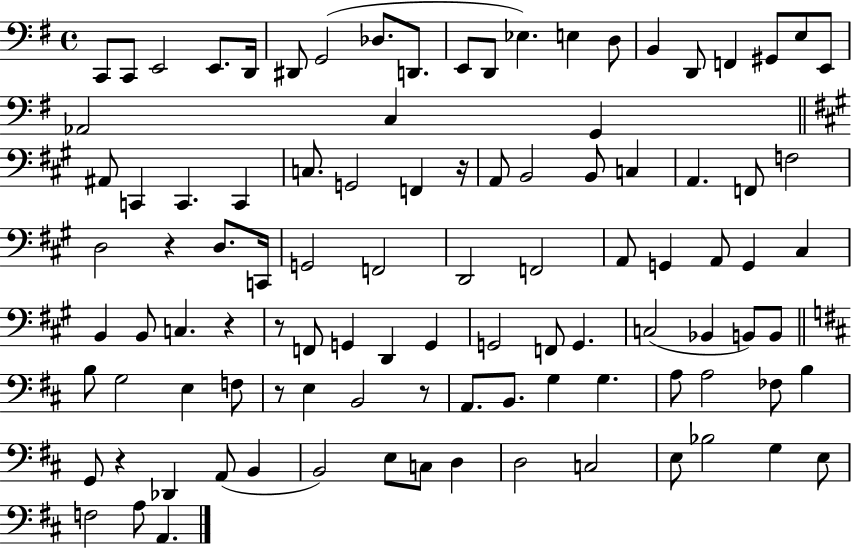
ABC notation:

X:1
T:
M:C
L:1/8
K:G clef=bass
C,, C,, E,,4 E,,3/2 D,,/2 | ^D,, (G,,4 _D,3/2 =D,,3/2 | E,, D,, _E,3) =E,2 D, | B,,2 D,, =F,,2 ^G,, E, E,, |
_A,,4 C,2 G,,2 ||
K:A clef=bass
^A,, =C,,2 =C,,3 =C,,2 | =C,3/2 =G,,4 =F,,2 z/2 | A,, B,,4 B,, =C,2 | A,,3 =F,, =F,4 |
D,4 z2 D,3/2 =C,,/2 | =G,,4 =F,,4 | D,,4 =F,,4 | A,, =G,,2 A,, =G,,2 C,2 |
B,,2 B,, =C,3 z2 | z =F,, =G,,2 D,,2 =G,,2 | =G,,4 =F,, =G,,3 | (=C,4 _B,,2 =B,,) =B,, ||
K:D clef=bass
B, G,4 E,2 =F, | z E,2 B,,4 z | A,,3/2 B,,3/2 G,2 G,3 | A, A,4 _F, B,2 |
G,, z2 _D,,2 (A,, B,,2 | B,,4) E, =C, D,2 | D,4 =C,4 | E, _B,4 G,2 E, |
=F,4 A, A,,3 |]